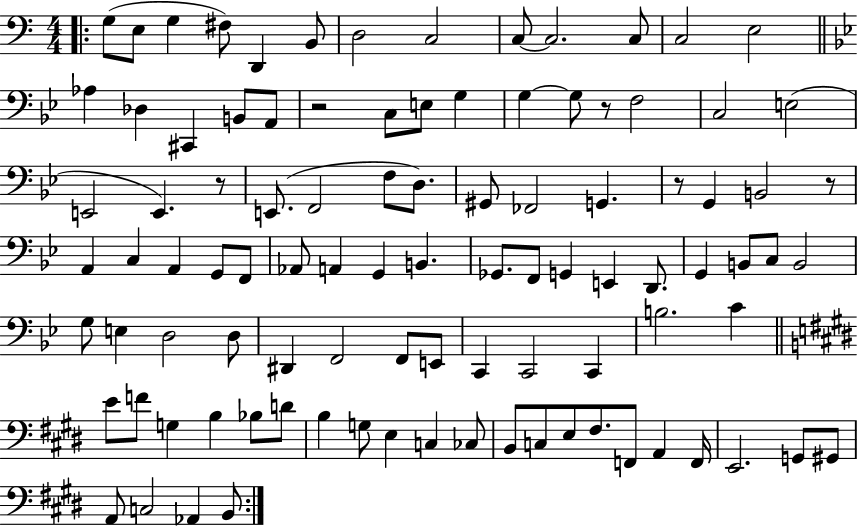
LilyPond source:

{
  \clef bass
  \numericTimeSignature
  \time 4/4
  \key c \major
  \repeat volta 2 { \bar ".|:" g8( e8 g4 fis8) d,4 b,8 | d2 c2 | c8~ c2. c8 | c2 e2 | \break \bar "||" \break \key bes \major aes4 des4 cis,4 b,8 a,8 | r2 c8 e8 g4 | g4~ g8 r8 f2 | c2 e2( | \break e,2 e,4.) r8 | e,8.( f,2 f8 d8.) | gis,8 fes,2 g,4. | r8 g,4 b,2 r8 | \break a,4 c4 a,4 g,8 f,8 | aes,8 a,4 g,4 b,4. | ges,8. f,8 g,4 e,4 d,8. | g,4 b,8 c8 b,2 | \break g8 e4 d2 d8 | dis,4 f,2 f,8 e,8 | c,4 c,2 c,4 | b2. c'4 | \break \bar "||" \break \key e \major e'8 f'8 g4 b4 bes8 d'8 | b4 g8 e4 c4 ces8 | b,8 c8 e8 fis8. f,8 a,4 f,16 | e,2. g,8 gis,8 | \break a,8 c2 aes,4 b,8 | }
}